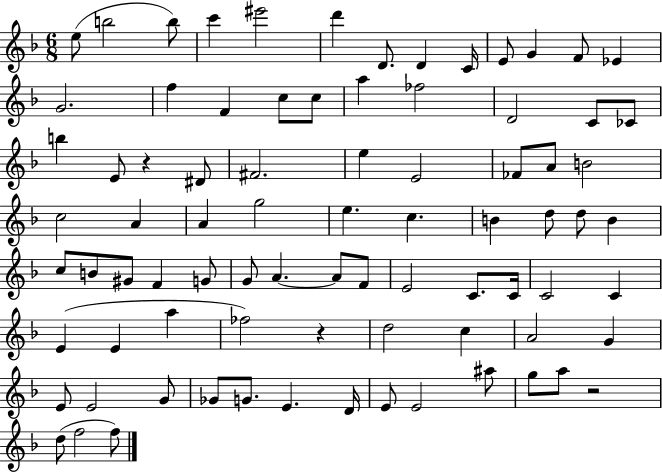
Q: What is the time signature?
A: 6/8